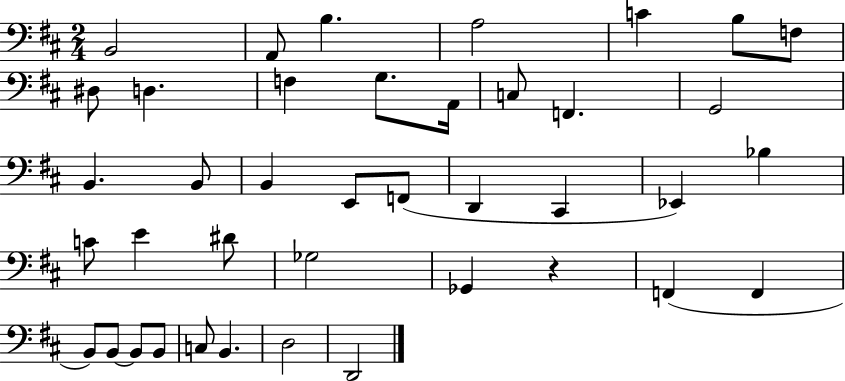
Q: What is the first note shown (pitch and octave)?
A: B2